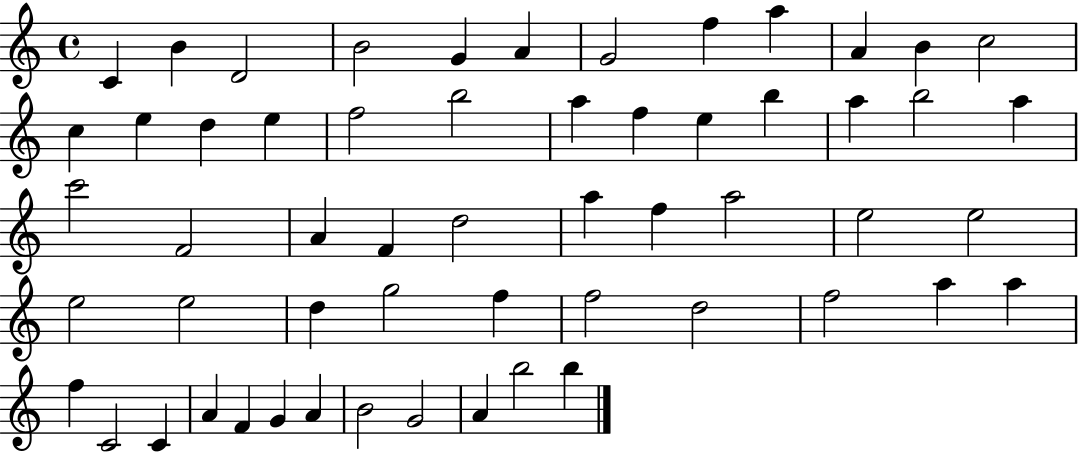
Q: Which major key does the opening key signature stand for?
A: C major